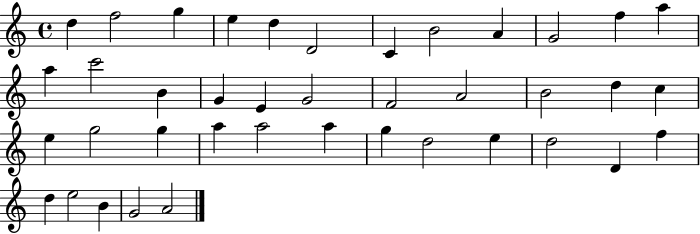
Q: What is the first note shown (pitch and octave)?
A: D5